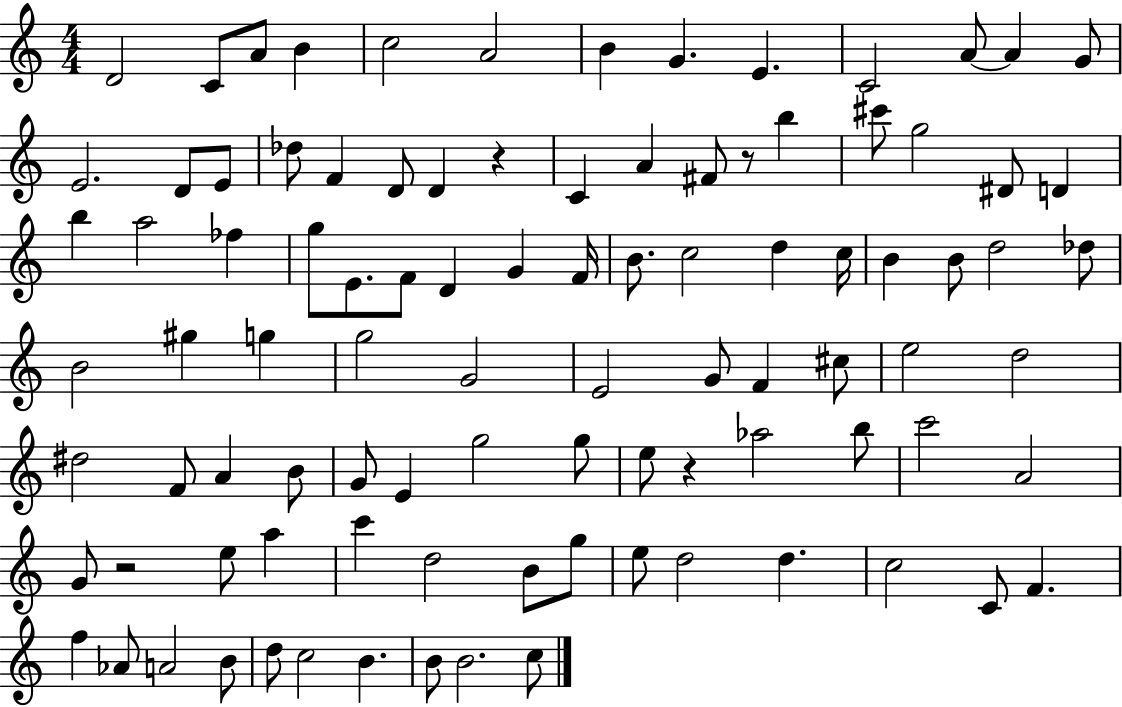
D4/h C4/e A4/e B4/q C5/h A4/h B4/q G4/q. E4/q. C4/h A4/e A4/q G4/e E4/h. D4/e E4/e Db5/e F4/q D4/e D4/q R/q C4/q A4/q F#4/e R/e B5/q C#6/e G5/h D#4/e D4/q B5/q A5/h Fb5/q G5/e E4/e. F4/e D4/q G4/q F4/s B4/e. C5/h D5/q C5/s B4/q B4/e D5/h Db5/e B4/h G#5/q G5/q G5/h G4/h E4/h G4/e F4/q C#5/e E5/h D5/h D#5/h F4/e A4/q B4/e G4/e E4/q G5/h G5/e E5/e R/q Ab5/h B5/e C6/h A4/h G4/e R/h E5/e A5/q C6/q D5/h B4/e G5/e E5/e D5/h D5/q. C5/h C4/e F4/q. F5/q Ab4/e A4/h B4/e D5/e C5/h B4/q. B4/e B4/h. C5/e